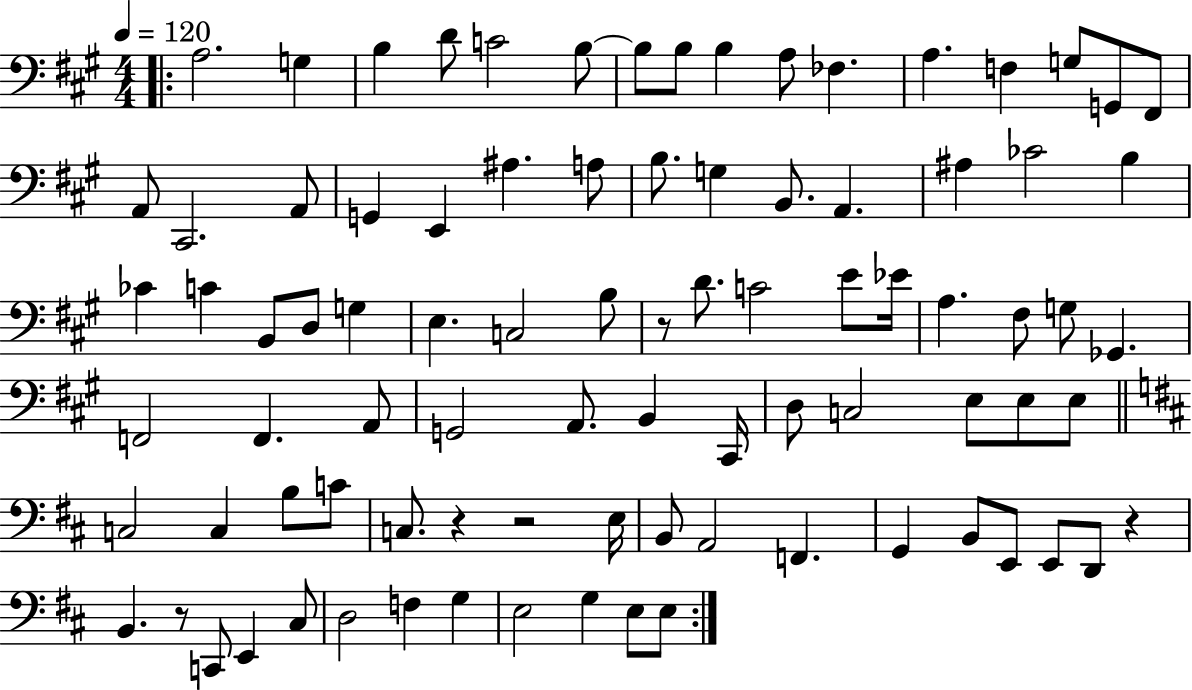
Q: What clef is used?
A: bass